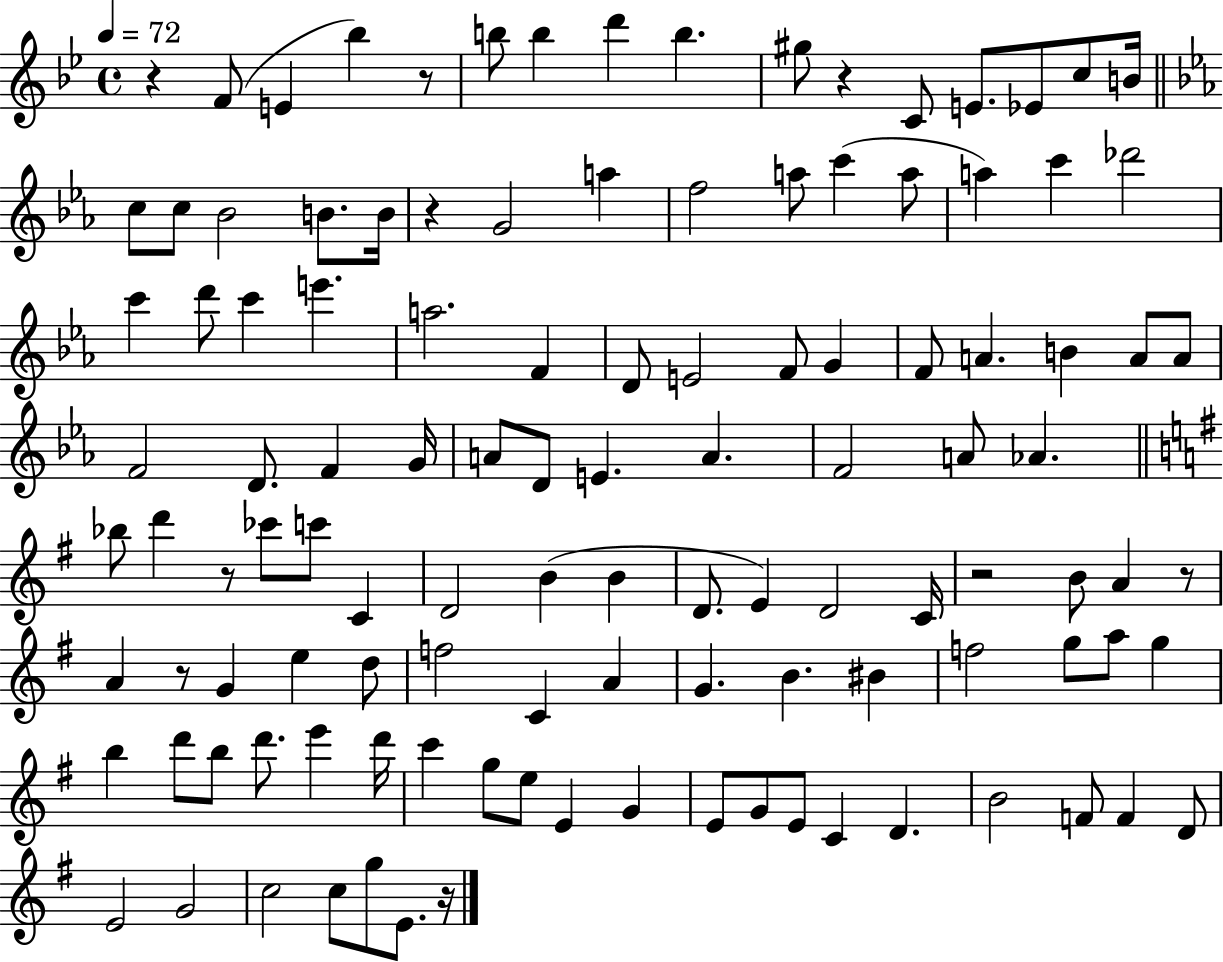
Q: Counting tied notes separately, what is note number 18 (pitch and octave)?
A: B4